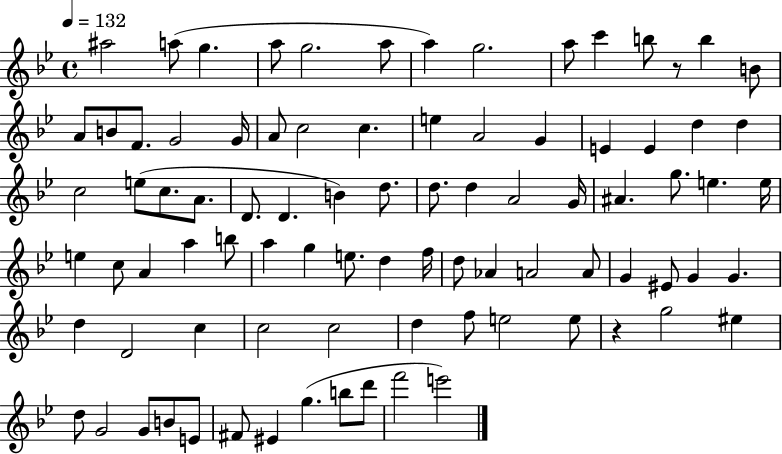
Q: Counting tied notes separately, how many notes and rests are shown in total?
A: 87